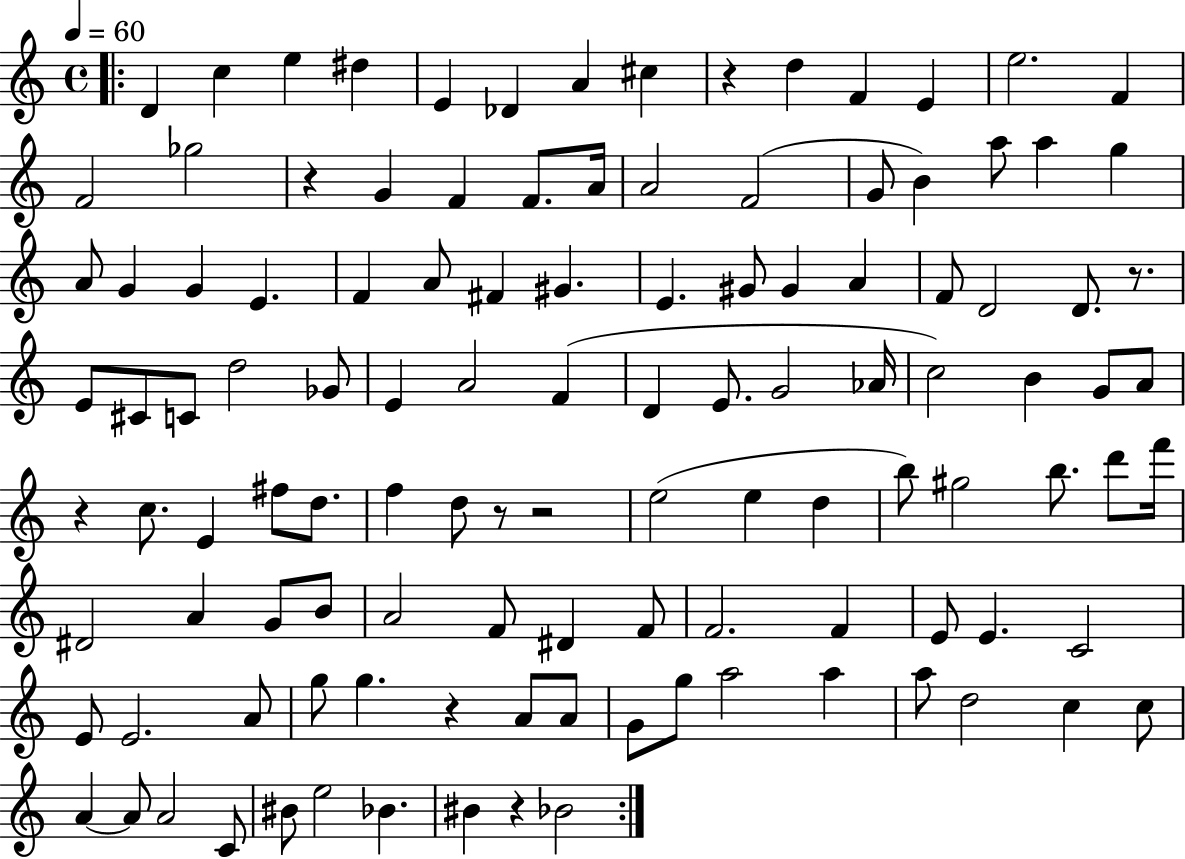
{
  \clef treble
  \time 4/4
  \defaultTimeSignature
  \key c \major
  \tempo 4 = 60
  \repeat volta 2 { \bar ".|:" d'4 c''4 e''4 dis''4 | e'4 des'4 a'4 cis''4 | r4 d''4 f'4 e'4 | e''2. f'4 | \break f'2 ges''2 | r4 g'4 f'4 f'8. a'16 | a'2 f'2( | g'8 b'4) a''8 a''4 g''4 | \break a'8 g'4 g'4 e'4. | f'4 a'8 fis'4 gis'4. | e'4. gis'8 gis'4 a'4 | f'8 d'2 d'8. r8. | \break e'8 cis'8 c'8 d''2 ges'8 | e'4 a'2 f'4( | d'4 e'8. g'2 aes'16 | c''2) b'4 g'8 a'8 | \break r4 c''8. e'4 fis''8 d''8. | f''4 d''8 r8 r2 | e''2( e''4 d''4 | b''8) gis''2 b''8. d'''8 f'''16 | \break dis'2 a'4 g'8 b'8 | a'2 f'8 dis'4 f'8 | f'2. f'4 | e'8 e'4. c'2 | \break e'8 e'2. a'8 | g''8 g''4. r4 a'8 a'8 | g'8 g''8 a''2 a''4 | a''8 d''2 c''4 c''8 | \break a'4~ a'8 a'2 c'8 | bis'8 e''2 bes'4. | bis'4 r4 bes'2 | }
}